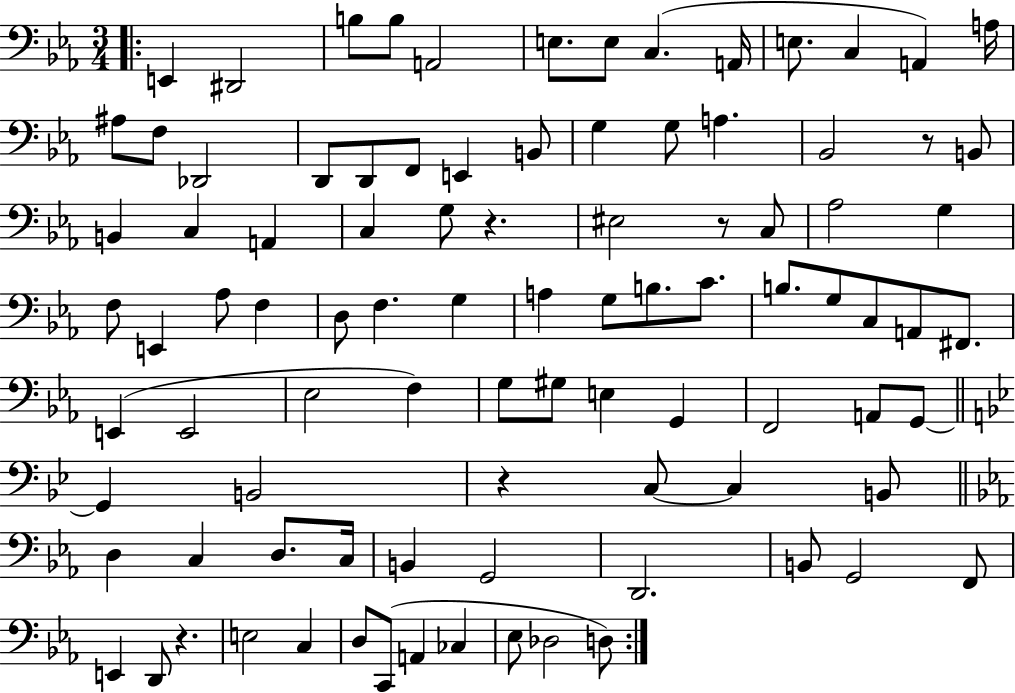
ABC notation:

X:1
T:
M:3/4
L:1/8
K:Eb clef=bass
|: =E,,2 ^D,,4 | =B, =B, =A,,4 | =E,3/2 =E, (C,3 =A,,/2 | =E,3/2 C,2 =A,,2) =A,/2 |
^A, F, _D,,4 | D,, D,, F,, =E,,2 =B,, | G,2 G, =A,3 | B,,4 z =B,, |
=B,,2 C,2 =A,,2 | C,2 G, z3 | ^E,4 z C, | A,4 G,2 |
F, =E,,2 A, F,2 | D, F,3 G,2 | =A,2 G, =B,3/2 C3/2 | =B,3/2 G, C, =A,, ^F,,3/2 |
(=E,,2 =E,,4 | E,4 F,2) | G, ^G, =E,2 =G,,2 | F,,4 =A,, G,,- ||
K:Bb clef=bass
G,,2 =B,,4 | z2 C,- C,2 =B,, ||
K:Eb clef=bass
D,2 C,2 D,3/2 C,/2 | =B,,2 G,,4 | D,,6 | =B,, G,,4 F,, |
=E,,2 D,, z3 | =E,4 C,2 | D, (C,, =A,,2 _C,2 | E, _D,4 =D,) :|